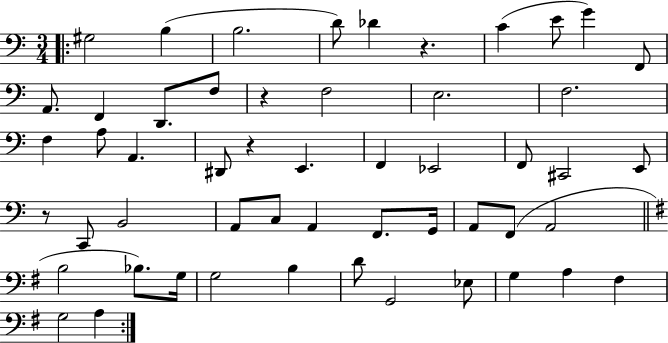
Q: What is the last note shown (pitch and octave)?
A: A3